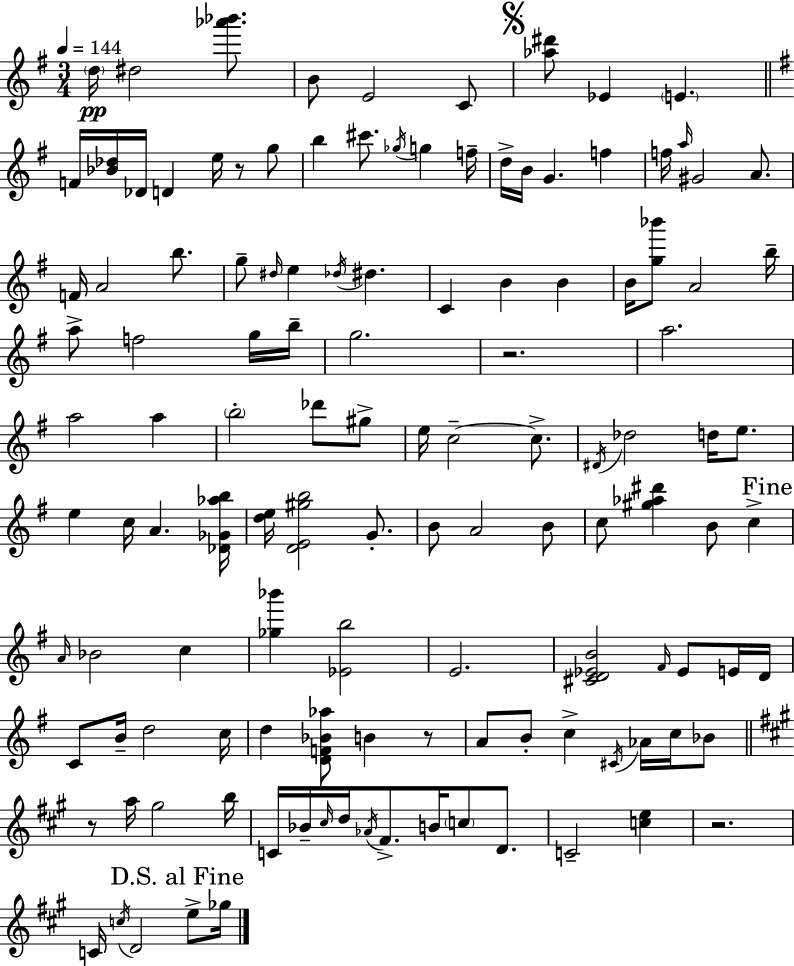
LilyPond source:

{
  \clef treble
  \numericTimeSignature
  \time 3/4
  \key e \minor
  \tempo 4 = 144
  \parenthesize d''16\pp dis''2 <aes''' bes'''>8. | b'8 e'2 c'8 | \mark \markup { \musicglyph "scripts.segno" } <aes'' dis'''>8 ees'4 \parenthesize e'4. | \bar "||" \break \key g \major f'16 <bes' des''>16 des'16 d'4 e''16 r8 g''8 | b''4 cis'''8. \acciaccatura { ges''16 } g''4 f''16-- | d''16-> b'16 g'4. f''4 | f''16 \grace { a''16 } gis'2 a'8. | \break f'16 a'2 b''8. | g''8-- \grace { dis''16 } e''4 \acciaccatura { des''16 } dis''4. | c'4 b'4 b'4 | b'16 <g'' bes'''>8 a'2 b''16-- | \break a''8-> f''2 g''16 b''16-- | g''2. | r2. | a''2. | \break a''2 a''4 | \parenthesize b''2-. des'''8 gis''8-> | e''16 c''2--~ c''8.-> | \acciaccatura { dis'16 } des''2 d''16 e''8. | \break e''4 c''16 a'4. <des' ges' aes'' b''>16 | <d'' e''>16 <d' e' gis'' b''>2 g'8.-. | b'8 a'2 b'8 | c''8 <gis'' aes'' dis'''>4 b'8 c''4-> | \break \once \override Score.RehearsalMark.break-visibility = #begin-of-line-invisible \once \override Score.RehearsalMark.self-alignment-X = #RIGHT \mark "Fine" \grace { a'16 } bes'2 c''4 | <ges'' bes'''>4 <ees' b''>2 | e'2. | <cis' d' ees' b'>2 \grace { fis'16 } ees'8 e'16 d'16 | \break c'8 b'16-- d''2 c''16 | d''4 <d' f' bes' aes''>8 b'4 r8 | a'8 b'8-. c''4-> \acciaccatura { cis'16 } aes'16 c''16 bes'8 | \bar "||" \break \key a \major r8 a''16 gis''2 b''16 | c'16 bes'16-- \grace { cis''16 } d''16 \acciaccatura { aes'16 } fis'8.-> b'16 \parenthesize c''8 d'8. | c'2-- <c'' e''>4 | r2. | \break c'16 \acciaccatura { c''16 } d'2 e''8-> ges''16 | \once \override Score.RehearsalMark.break-visibility = #begin-of-line-invisible \once \override Score.RehearsalMark.self-alignment-X = #RIGHT \mark "D.S. al Fine" \bar "|."
}